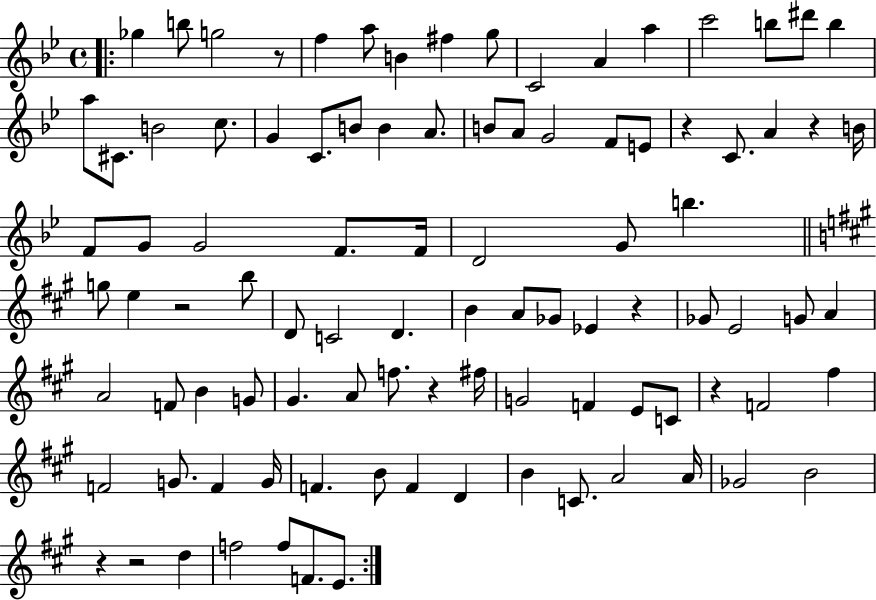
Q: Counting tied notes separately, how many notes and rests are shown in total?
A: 96